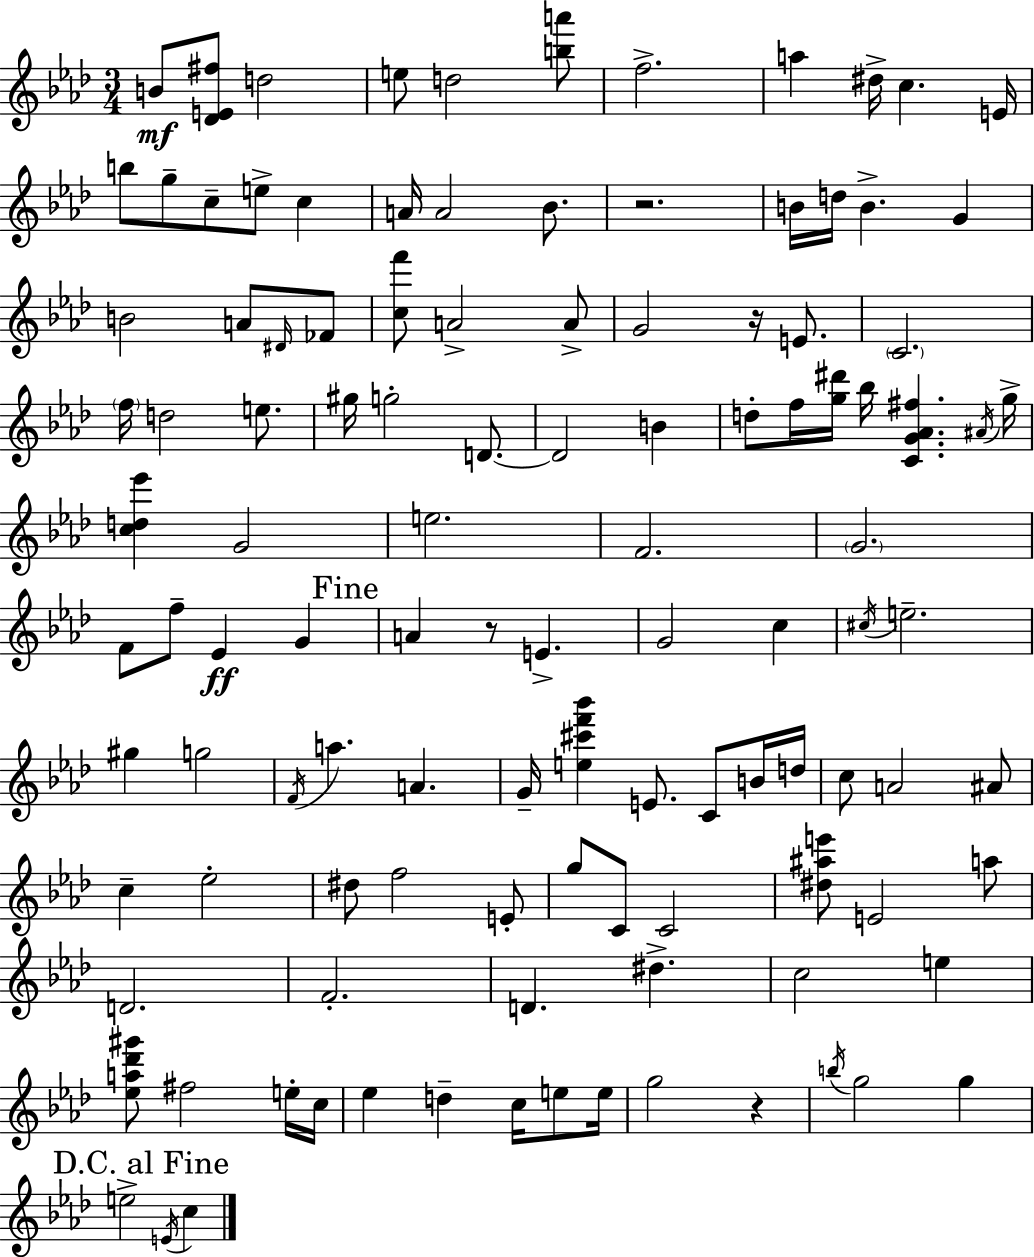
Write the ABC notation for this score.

X:1
T:
M:3/4
L:1/8
K:Fm
!mf!=B [D=E^f] =d4 | =e =d4 [=b=a'] | !accent!f6 | =a2 !accent!^d/2 c3 =E/2 |
=b !tenuto!g !tenuto!c !accent!=e c2 | =A/2 =A4 B3/2 | z6 | =B/2 =d/2 !accent!=B3 G2 |
=B4 =A {^D/2} _F | [cf'] !accent!=A4 !accent!=A | G4 z/2 =E3/2 | C6 |
f/2 =d4 =e3/2 | ^g/2 .=g4 =D3/2- | =D4 =B2 | .=d f/2 [g^d']/2 b/2 [CGA^f]3 {/^A/2} !accent!g/2 |
[c=de']2 G4 | =e6 | F6 | G6 |
F !tenuto!f !ff!E2 G2 "^Fine"| =A2 z !accent!=E3 | G4 c2 | {/^c/2} !tenuto!=e6 |
^g2 =g4 | {/F/2} =a3 =A3 | !tenuto!G/2 [=e^c'f'b']2 =E3/2 =C =B/2 =d/2 | c =A4 ^A |
!tenuto!c2 .e4 | ^d f4 .=E | g C C4 | [^d^a=e'] =E4 =a |
=D6 | .F6 | =D3 !accent!^d3 | c4 =e2 |
[e=ad'^g'] ^f4 .=e/2 c/2 | e2 !tenuto!=d2 c/2 =e =e/2 | g4 z2 | {/=b/2} g4 g2 |
!accent!=e4 {/=E/2} c2 "^D.C. al Fine"|]